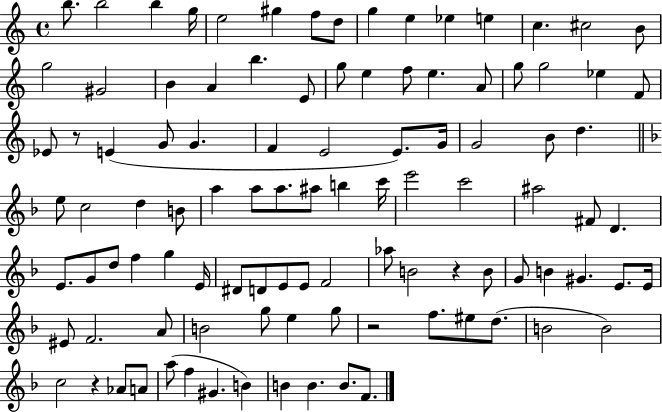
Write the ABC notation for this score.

X:1
T:
M:C
L:1/8
K:C
b3/2 b4 b2 g/2 | e4 ^g2 f d | g2 e2 _e2 =e2 | c3 ^c4 B |
g4 ^G4 | B2 A2 b3 E | g e2 f e3 A | g g4 _e2 F |
_E z (=E2 G G3 | F2 E4 E3/2) G/2 | G4 B d3 ||
K:F
e c4 d2 =B | a2 a a3/2 ^a =b2 c'/2 | e'4 c'4 | ^a4 ^F D3 |
E3/2 G d f2 g2 E/2 | ^D =D E E F4 | _a =B4 z2 =B | G =B2 ^G3 E3/2 E/2 |
^E F6 A | =B4 g e2 g | z4 f3/2 ^e (d3/2 | =B4 =B4) |
c4 z2 _A =A | (a f2 ^G3 =B2) | =B2 =B3 =B3/2 F3/2 |]